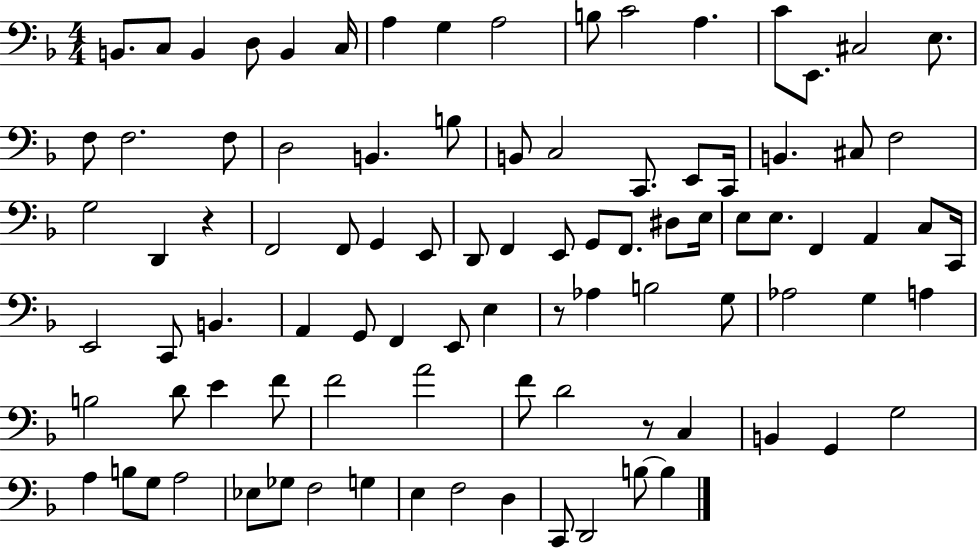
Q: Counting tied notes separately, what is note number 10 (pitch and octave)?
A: B3